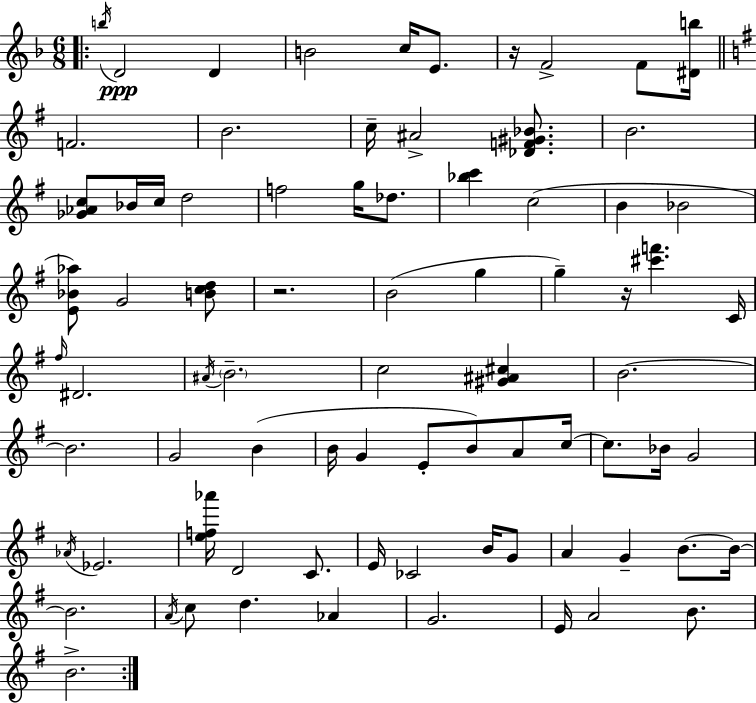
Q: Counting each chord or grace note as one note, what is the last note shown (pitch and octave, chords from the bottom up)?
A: B4